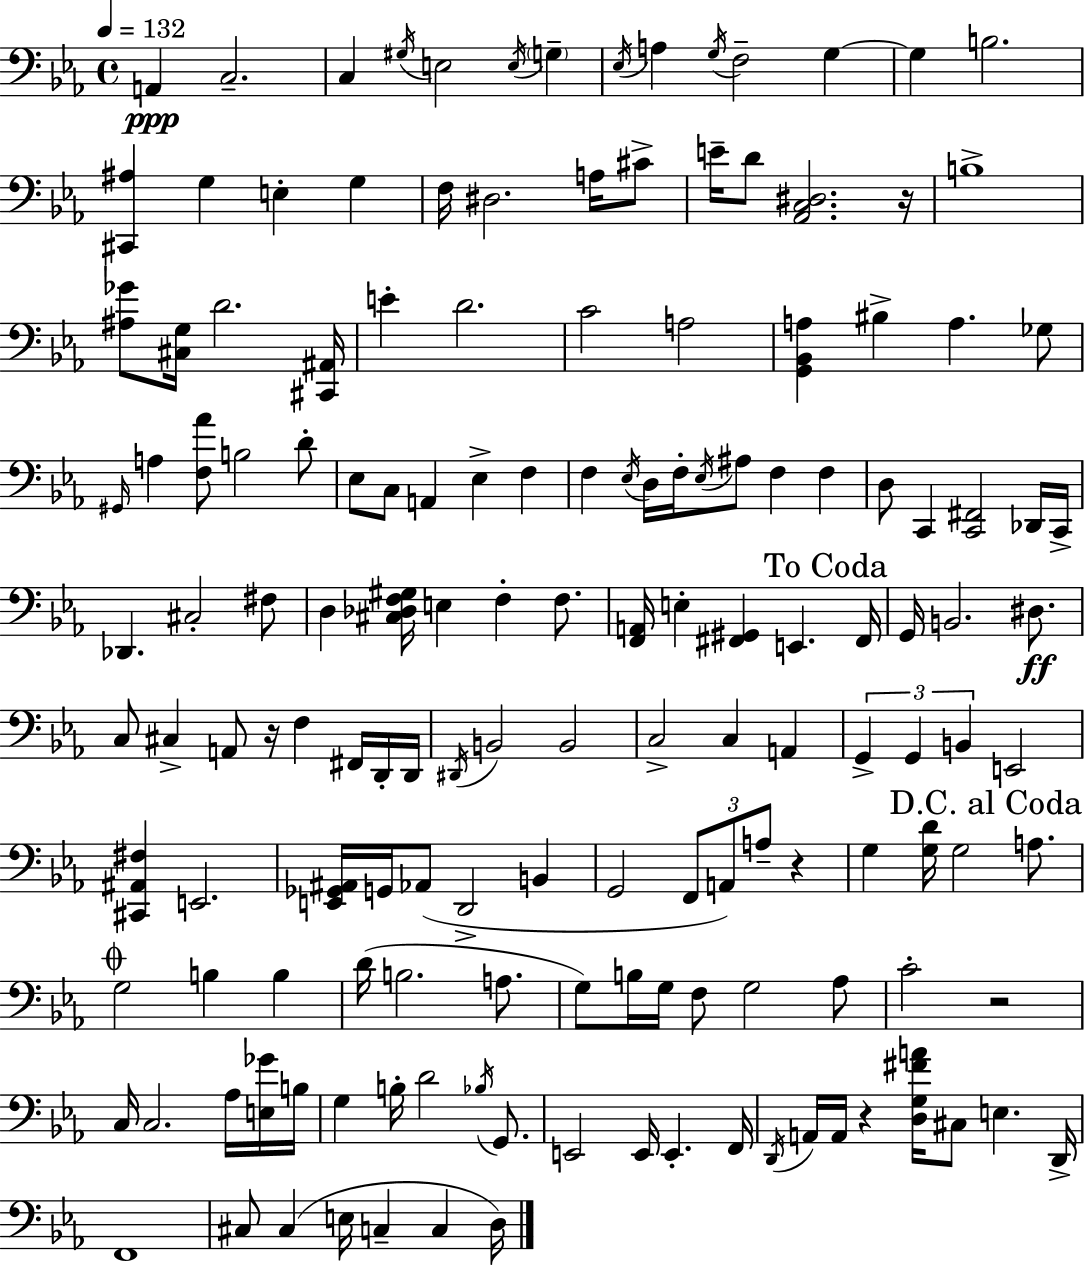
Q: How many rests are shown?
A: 5